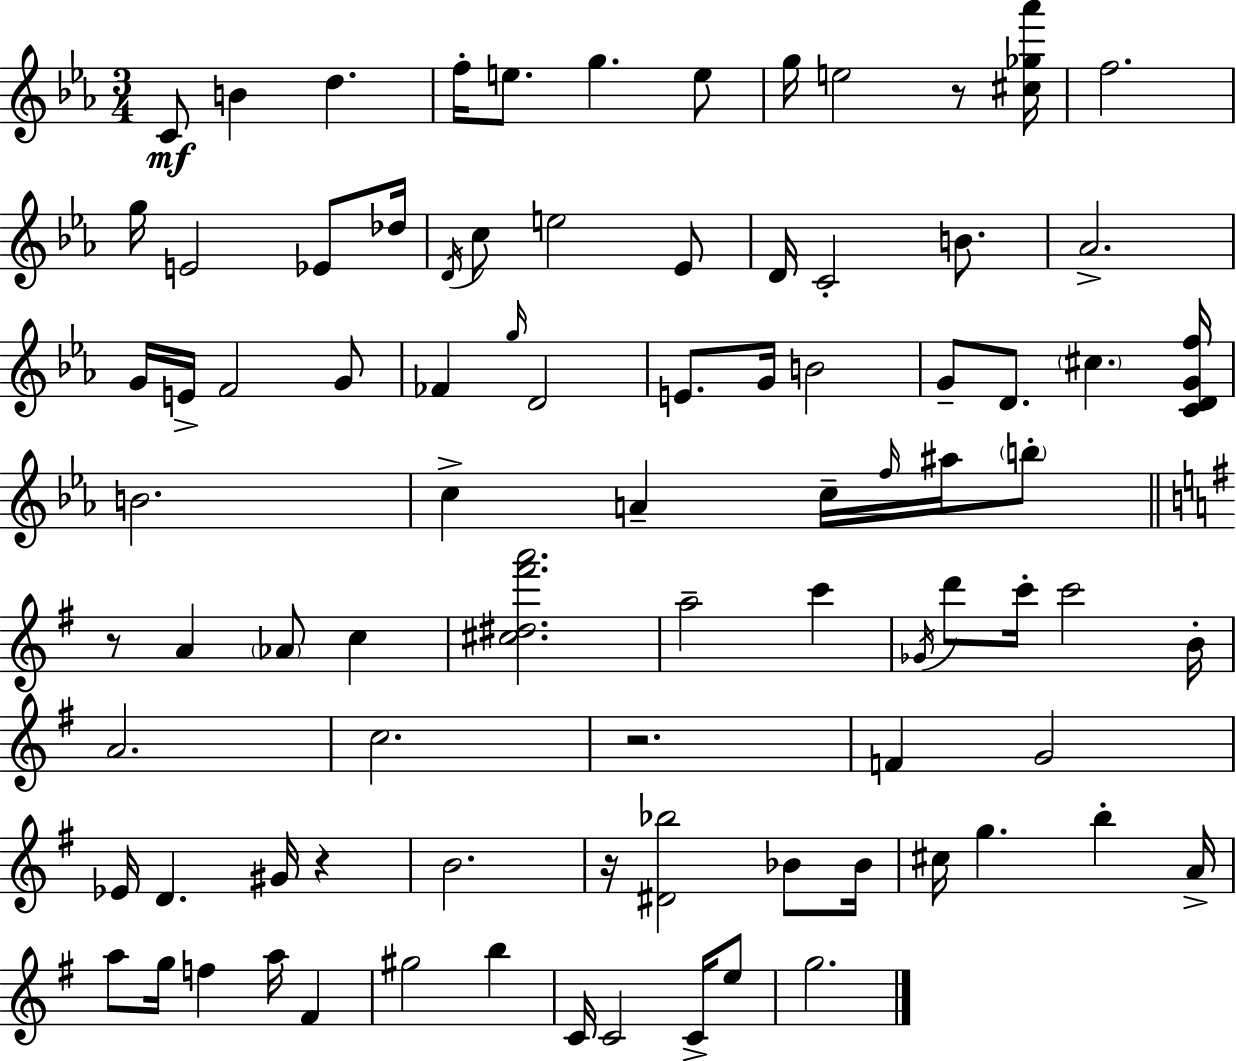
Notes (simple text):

C4/e B4/q D5/q. F5/s E5/e. G5/q. E5/e G5/s E5/h R/e [C#5,Gb5,Ab6]/s F5/h. G5/s E4/h Eb4/e Db5/s {D4/s} C5/e E5/h Eb4/e D4/s C4/h B4/e. Ab4/h. G4/s E4/s F4/h G4/e Fb4/q {G5/s} D4/h E4/e. G4/s B4/h G4/e D4/e. C#5/q. [C4,D4,G4,F5]/s B4/h. C5/q A4/q C5/s {F5/s} A#5/s B5/e R/e A4/q Ab4/e C5/q [C#5,D#5,F#6,A6]/h. A5/h C6/q {Gb4/s} D6/e C6/s C6/h B4/s A4/h. C5/h. R/h. F4/q G4/h Eb4/s D4/q. G#4/s R/q B4/h. R/s [D#4,Bb5]/h Bb4/e Bb4/s C#5/s G5/q. B5/q A4/s A5/e G5/s F5/q A5/s F#4/q G#5/h B5/q C4/s C4/h C4/s E5/e G5/h.